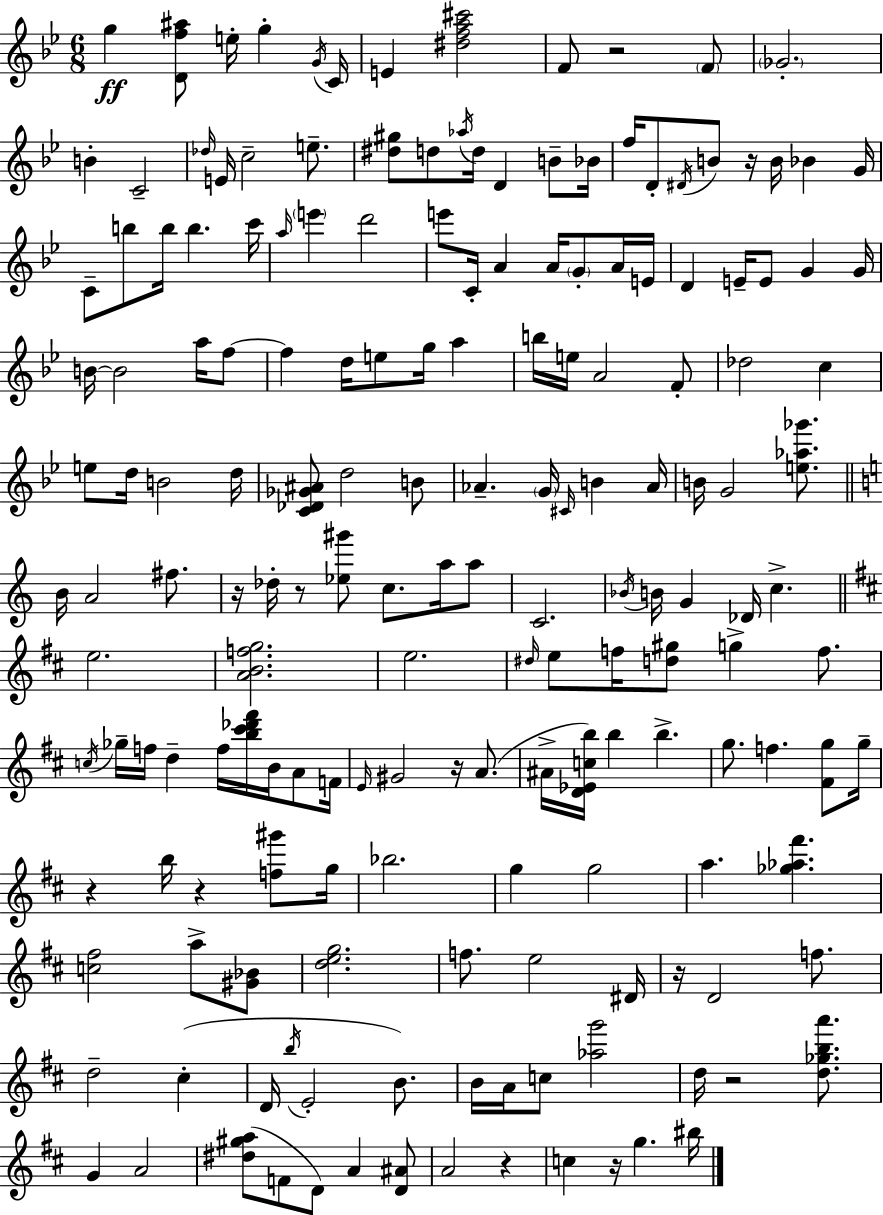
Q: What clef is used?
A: treble